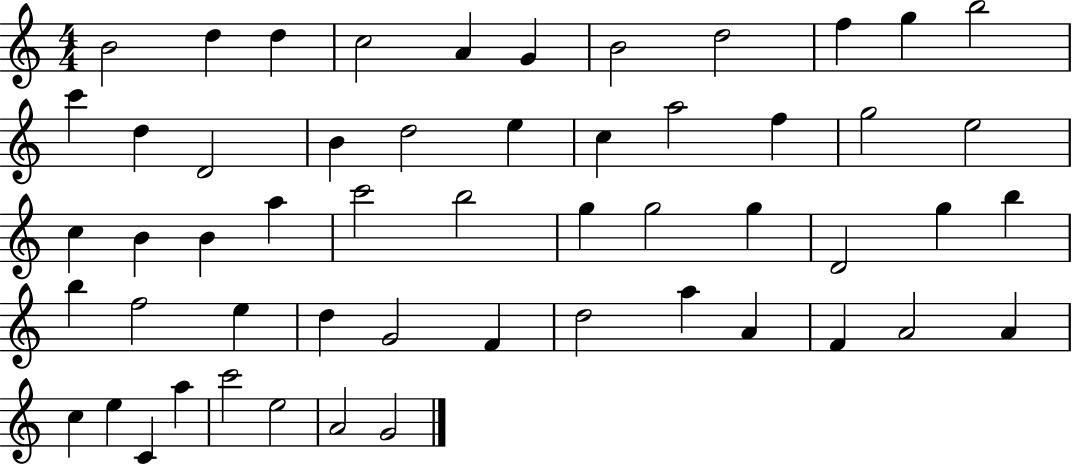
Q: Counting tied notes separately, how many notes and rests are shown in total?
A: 54